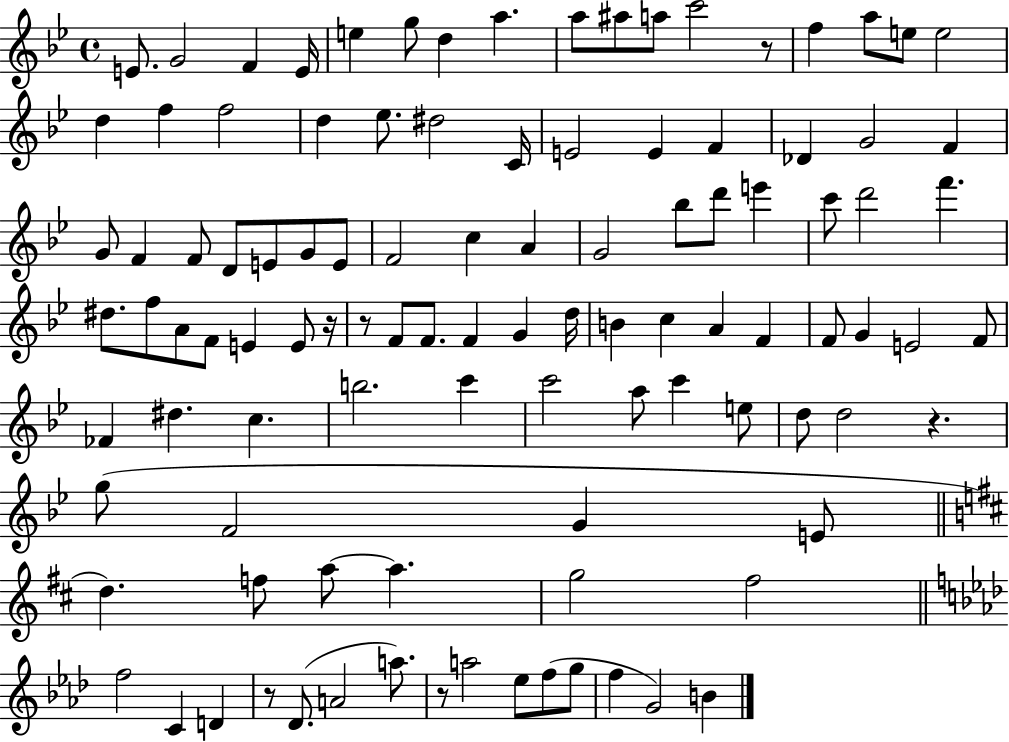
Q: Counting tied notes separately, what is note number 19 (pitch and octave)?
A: F5